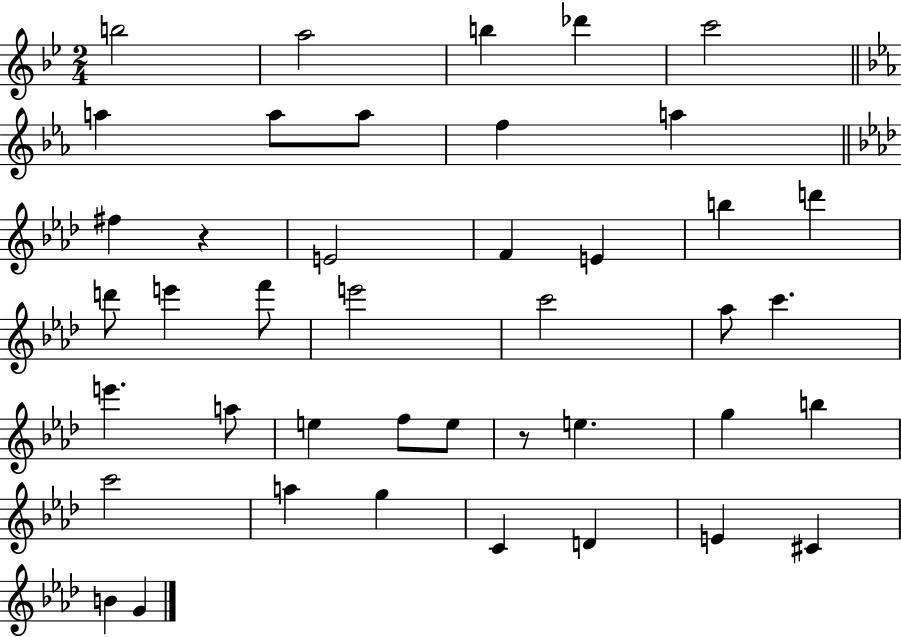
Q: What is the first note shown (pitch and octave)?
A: B5